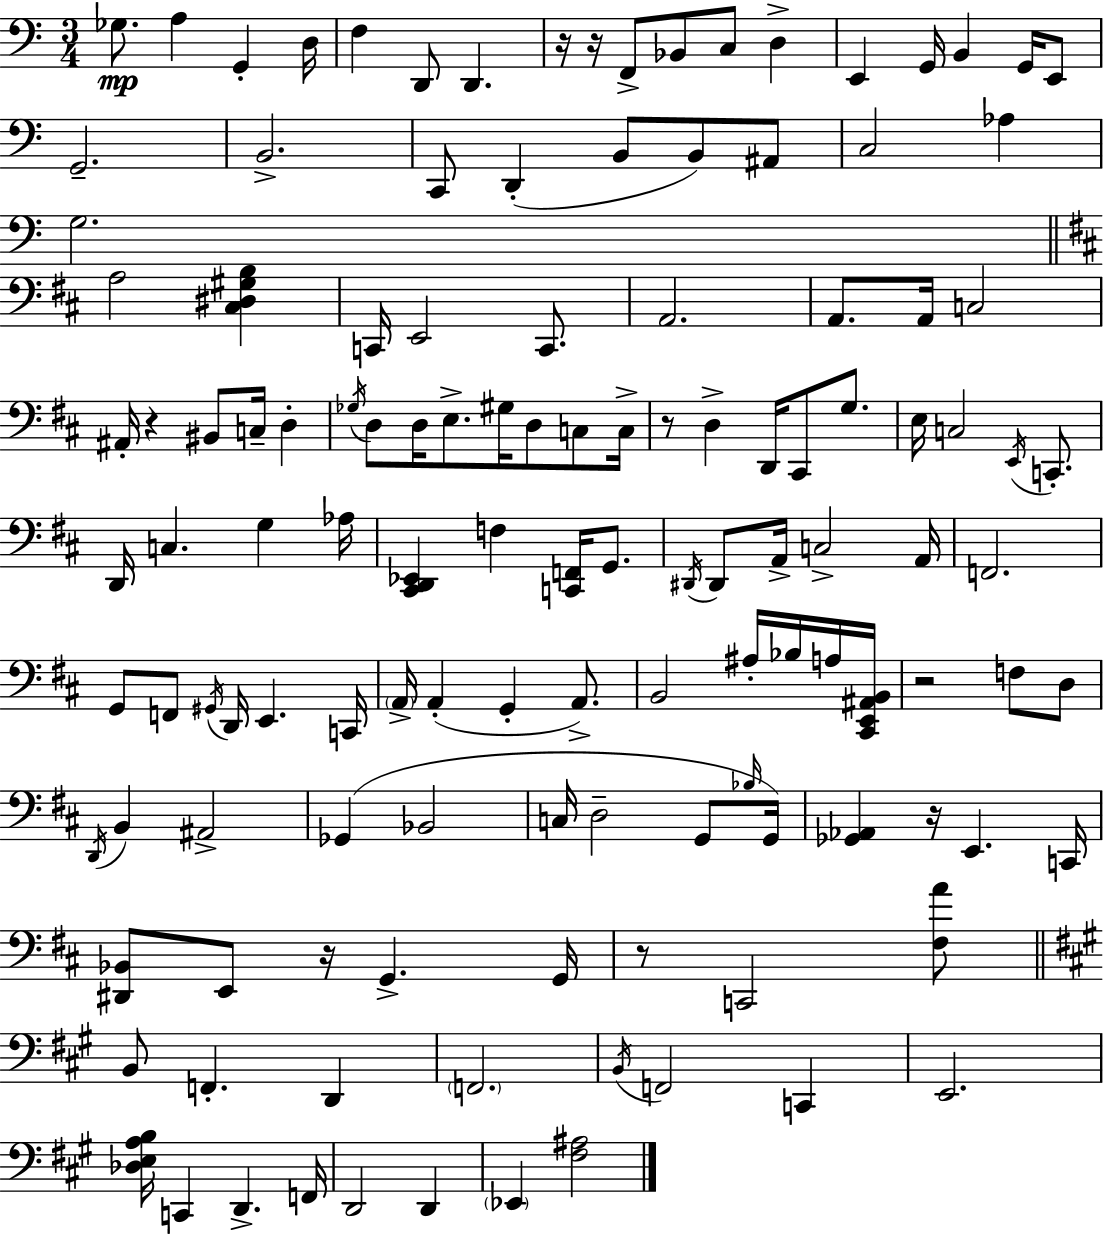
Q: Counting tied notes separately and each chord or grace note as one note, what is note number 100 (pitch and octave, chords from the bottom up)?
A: [D#2,Bb2]